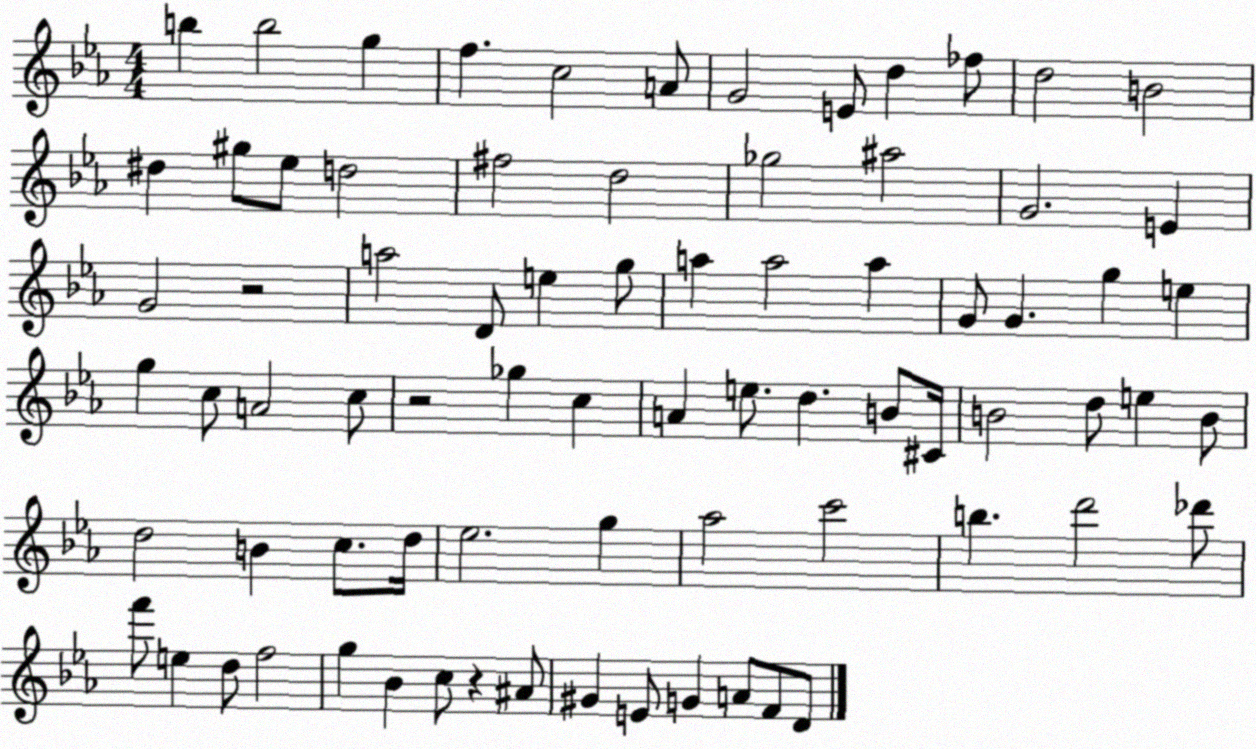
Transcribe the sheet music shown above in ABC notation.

X:1
T:
M:4/4
L:1/8
K:Eb
=b2 =b4 g2 | f3 c4 =A | G4 =E d2 _f | d4 =B4 |
^d2 ^g e =d4 | ^f4 d4 | _g4 ^a4 | G6 =E2 |
G4 z4 | =a4 D =e2 g | =a2 =a4 =a2 | G G3 g2 =e2 |
g2 c =A4 c | z4 _g2 c2 | =A2 =e3/2 d3 =B ^C/2 | =B4 d =e2 =B |
d4 =B2 c3/2 d/2 | e6 g2 | a4 c'4 | =b3 d'4 _d' |
f' =e2 d f4 | g2 B2 c z2 ^A | ^G2 =E =G2 =A F D |]